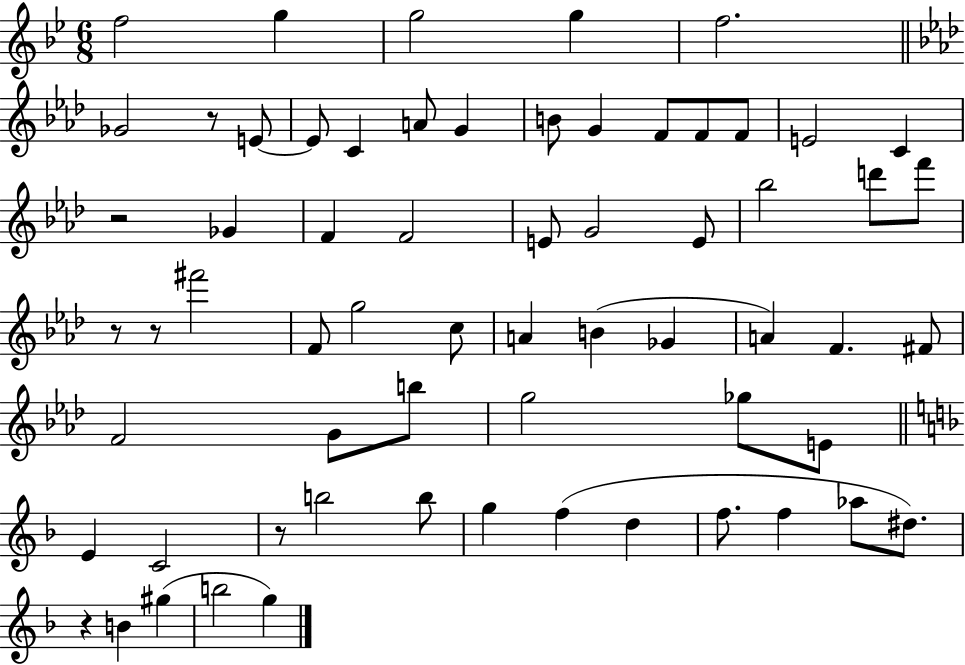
F5/h G5/q G5/h G5/q F5/h. Gb4/h R/e E4/e E4/e C4/q A4/e G4/q B4/e G4/q F4/e F4/e F4/e E4/h C4/q R/h Gb4/q F4/q F4/h E4/e G4/h E4/e Bb5/h D6/e F6/e R/e R/e F#6/h F4/e G5/h C5/e A4/q B4/q Gb4/q A4/q F4/q. F#4/e F4/h G4/e B5/e G5/h Gb5/e E4/e E4/q C4/h R/e B5/h B5/e G5/q F5/q D5/q F5/e. F5/q Ab5/e D#5/e. R/q B4/q G#5/q B5/h G5/q